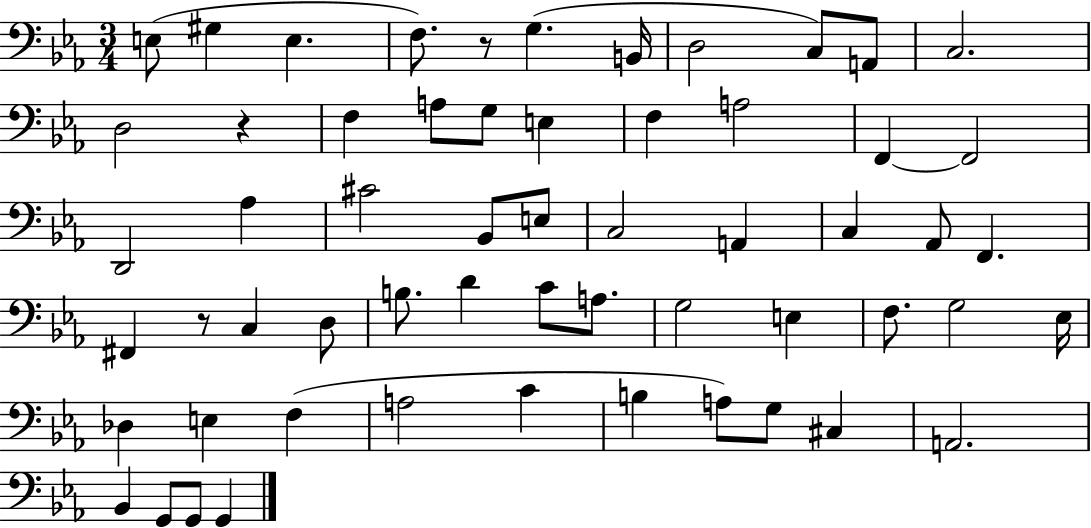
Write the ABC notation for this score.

X:1
T:
M:3/4
L:1/8
K:Eb clef=bass
(=E, ^G,2 =E,3 | F,3/2) z (G,3 =B,,/2 | D,4 C,) =A,, | C,6 |
D,4 z2 | F,2 =A, G, =E,2 | F,2 =A,4 | F,,2- F,,4 |
D,,4 A,2 | ^C4 B,, =E, | C,4 =A,,2 | C,2 A,, F,,3 |
^F,,2 z C,2 D, | =B,3/2 D2 C =A,3/2 | G,4 =E,2 | F,3/2 G,4 E,/2 |
_D,2 =E,2 (F,2 | =A,4 C2 | =B,2 =A,) G, ^C,2 | =A,,6 |
B,,2 G,, G,, G,,2 |]